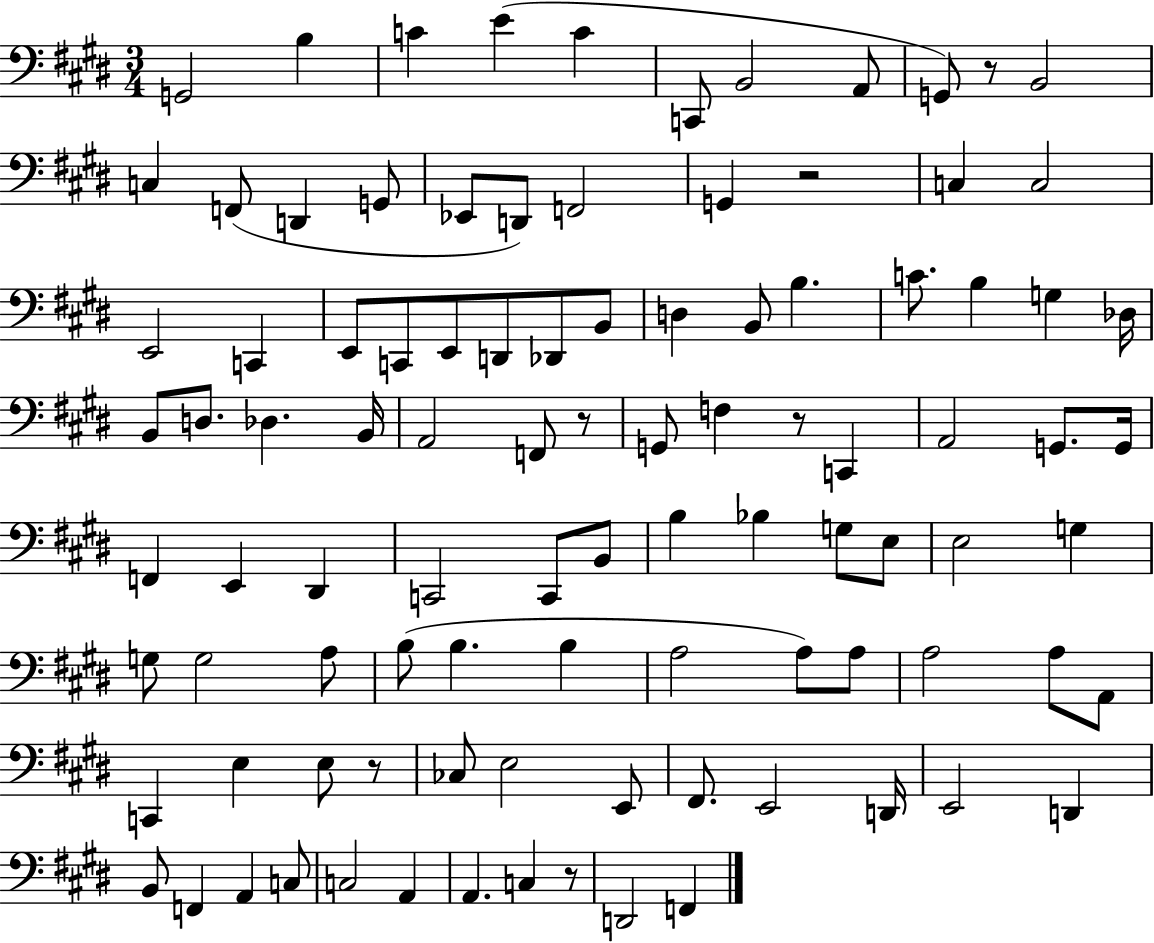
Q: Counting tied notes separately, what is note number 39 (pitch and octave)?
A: B2